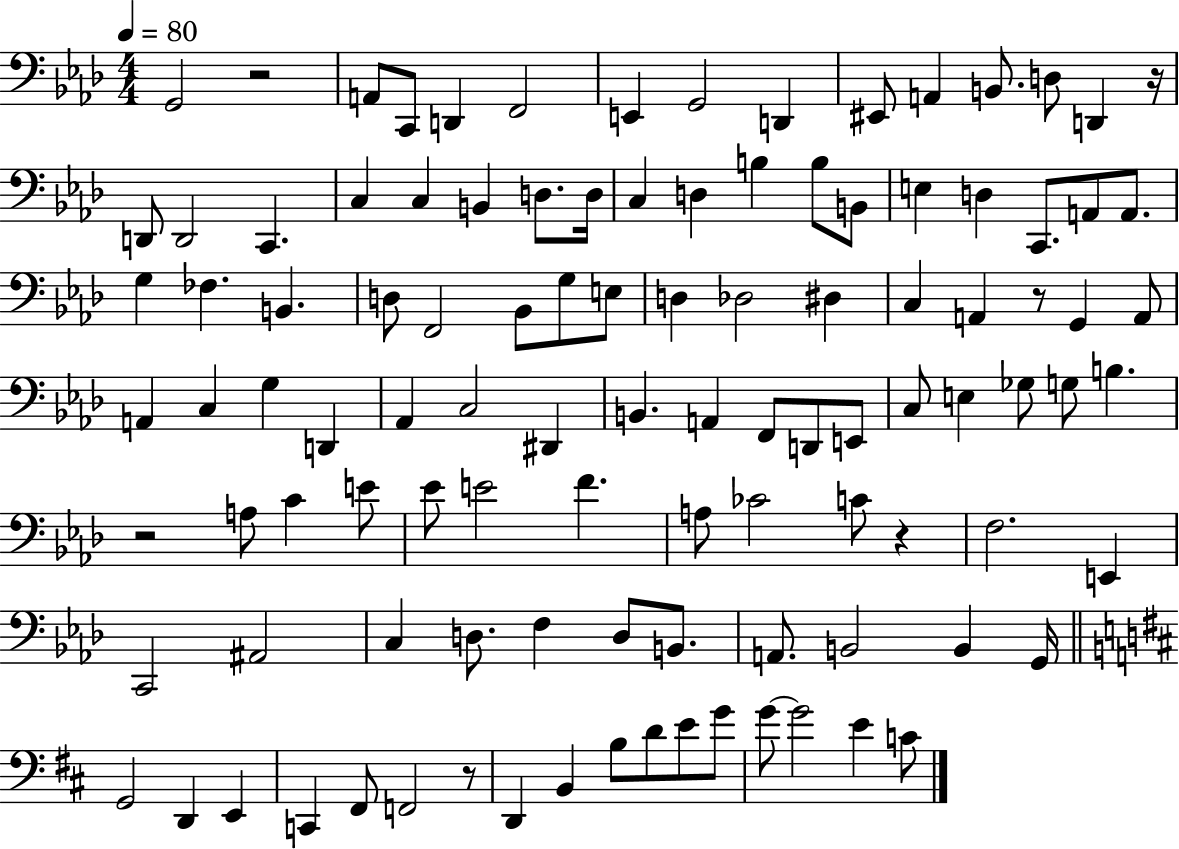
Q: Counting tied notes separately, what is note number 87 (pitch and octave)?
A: D2